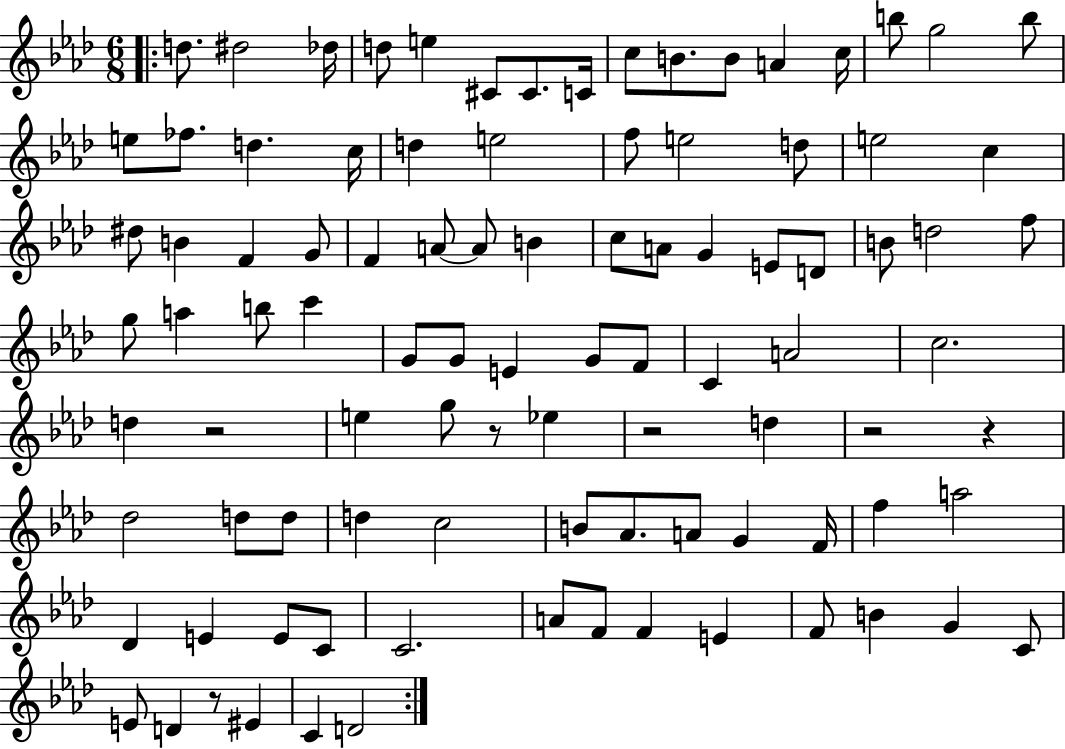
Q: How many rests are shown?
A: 6